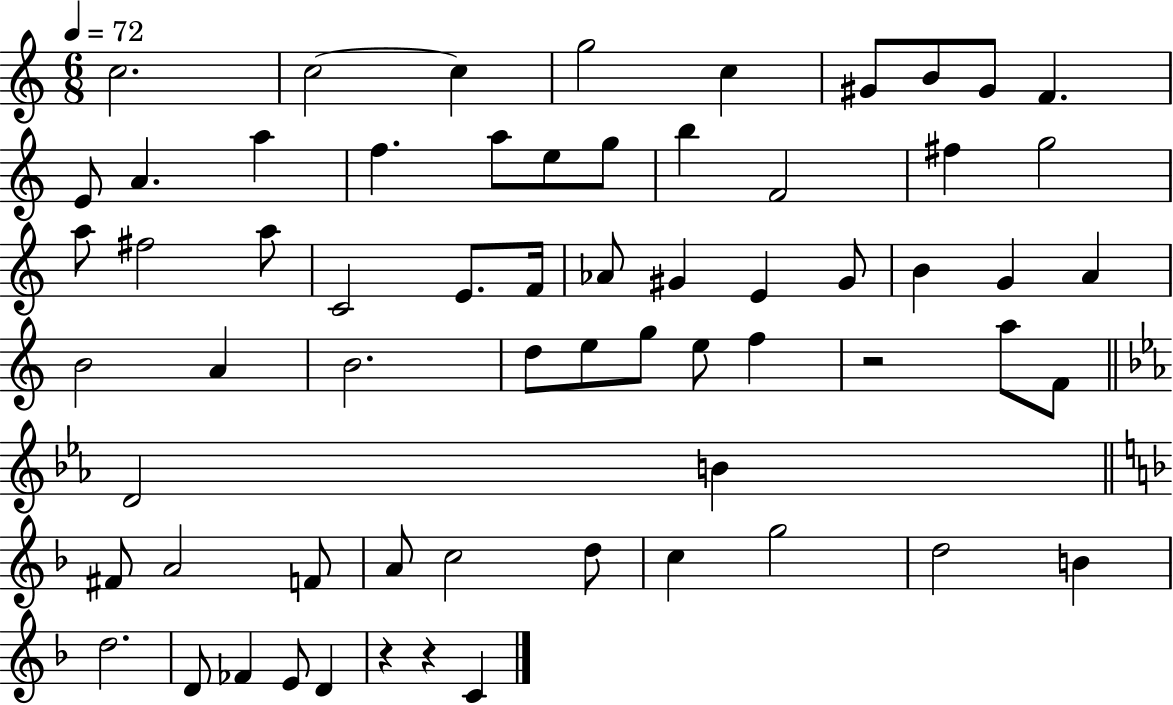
{
  \clef treble
  \numericTimeSignature
  \time 6/8
  \key c \major
  \tempo 4 = 72
  c''2. | c''2~ c''4 | g''2 c''4 | gis'8 b'8 gis'8 f'4. | \break e'8 a'4. a''4 | f''4. a''8 e''8 g''8 | b''4 f'2 | fis''4 g''2 | \break a''8 fis''2 a''8 | c'2 e'8. f'16 | aes'8 gis'4 e'4 gis'8 | b'4 g'4 a'4 | \break b'2 a'4 | b'2. | d''8 e''8 g''8 e''8 f''4 | r2 a''8 f'8 | \break \bar "||" \break \key ees \major d'2 b'4 | \bar "||" \break \key f \major fis'8 a'2 f'8 | a'8 c''2 d''8 | c''4 g''2 | d''2 b'4 | \break d''2. | d'8 fes'4 e'8 d'4 | r4 r4 c'4 | \bar "|."
}